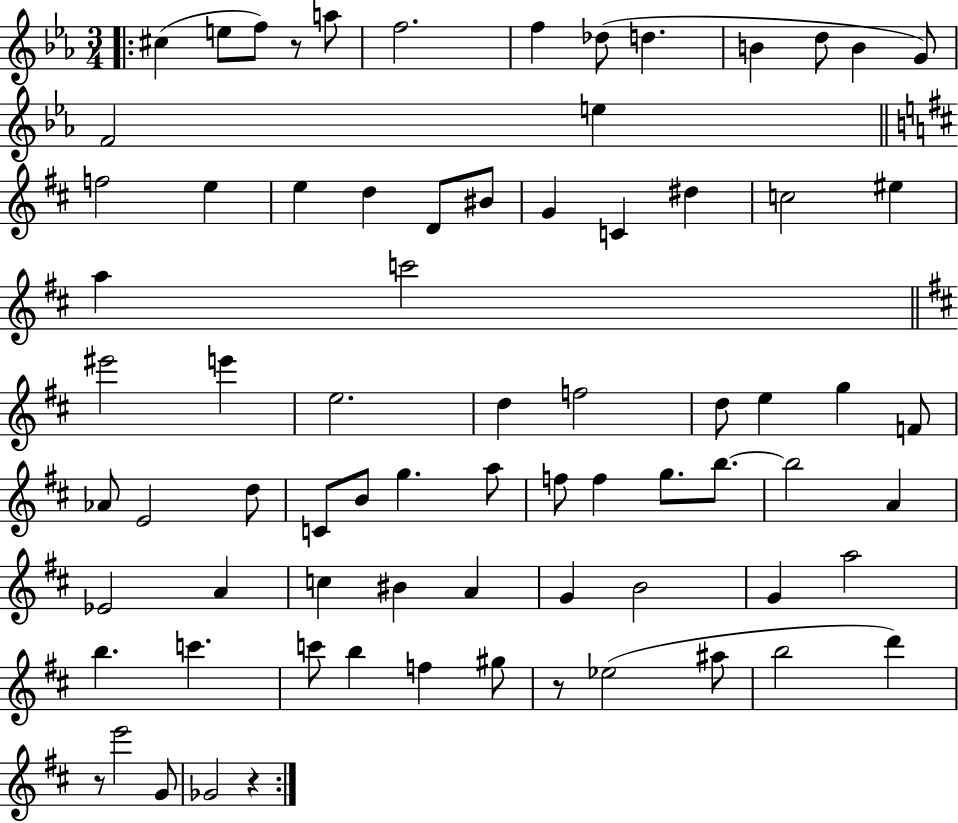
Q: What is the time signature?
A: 3/4